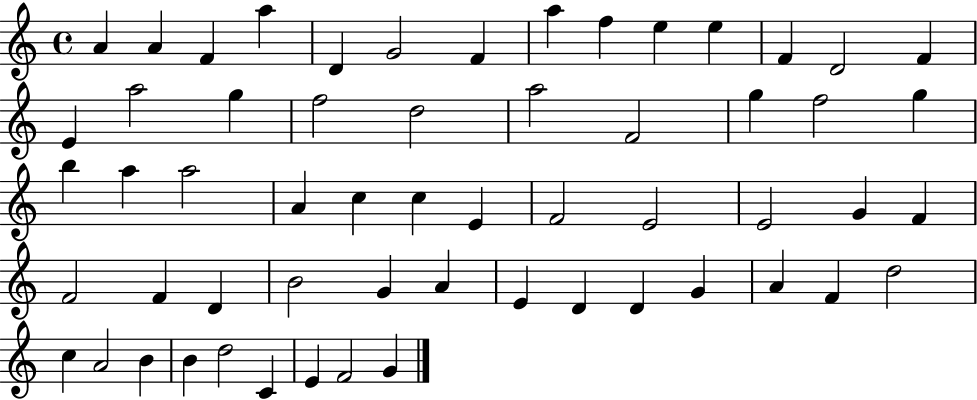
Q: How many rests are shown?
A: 0